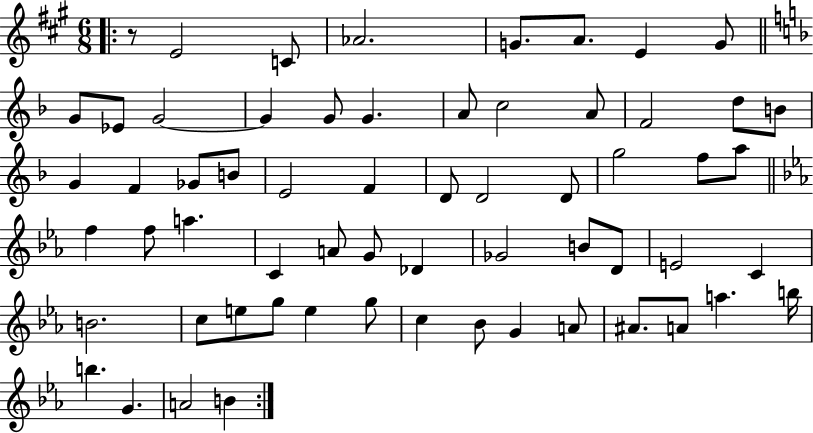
{
  \clef treble
  \numericTimeSignature
  \time 6/8
  \key a \major
  \repeat volta 2 { \bar ".|:" r8 e'2 c'8 | aes'2. | g'8. a'8. e'4 g'8 | \bar "||" \break \key f \major g'8 ees'8 g'2~ | g'4 g'8 g'4. | a'8 c''2 a'8 | f'2 d''8 b'8 | \break g'4 f'4 ges'8 b'8 | e'2 f'4 | d'8 d'2 d'8 | g''2 f''8 a''8 | \break \bar "||" \break \key ees \major f''4 f''8 a''4. | c'4 a'8 g'8 des'4 | ges'2 b'8 d'8 | e'2 c'4 | \break b'2. | c''8 e''8 g''8 e''4 g''8 | c''4 bes'8 g'4 a'8 | ais'8. a'8 a''4. b''16 | \break b''4. g'4. | a'2 b'4 | }
}